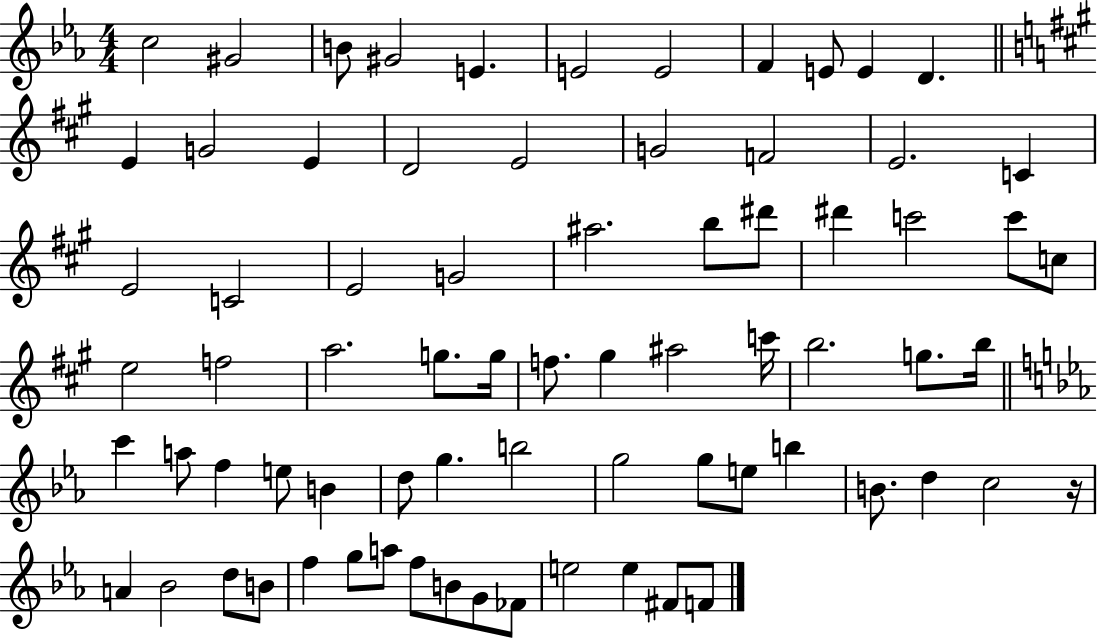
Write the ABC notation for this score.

X:1
T:
M:4/4
L:1/8
K:Eb
c4 ^G4 | =B ^G4 =E3 | =E4 =E4 | F2 =E =E2 D3 ||
K:A
E2 =G4 E2 | D4 E4 | =G4 =F4 | E6 =C2 |
E4 =C4 | E4 =G4 | ^a6 b ^d' | ^d'2 =c'4 =c' =c |
e4 =f4 | a6 =g3/2 =g/2 | =f3/2 g2 ^a4 =c'/2 | b6 =g3/2 b/2 ||
K:Cm
c'2 =a f2 =e =B2 | d g3 =b4 | g4 g =e =b2 | =B3/2 d2 c4 z/2 |
=A2 B4 d =B | f2 g =a f =B G _F | =e4 =e2 ^F =F |]